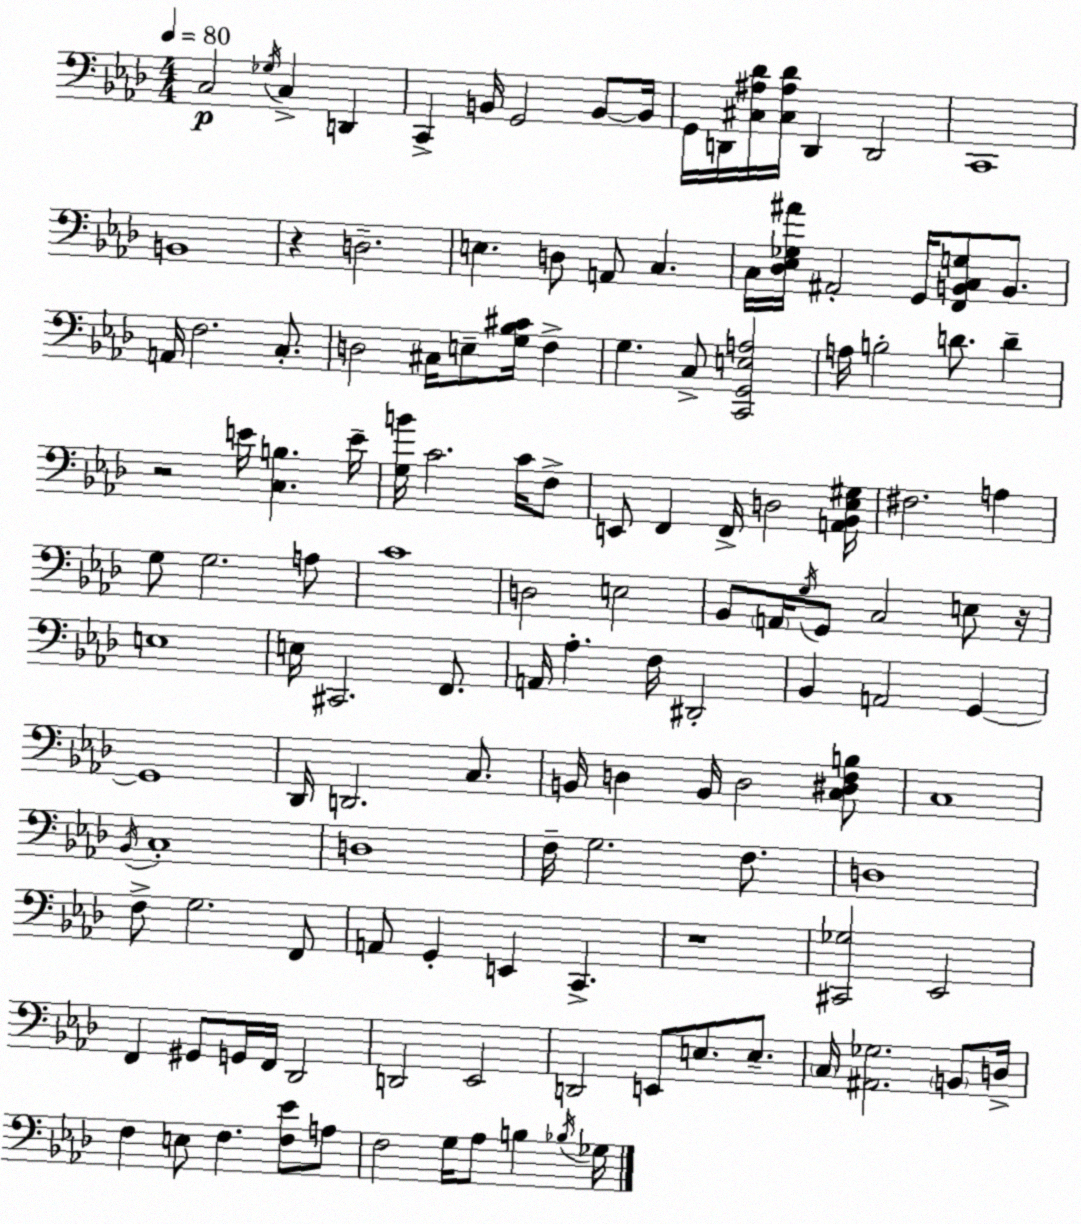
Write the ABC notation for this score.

X:1
T:
M:4/4
L:1/8
Q:1/4=80
K:Fm clef=bass
!p!C,4 {/_G,/2} !accent!C,2 =D,,2 | !accent!C,,2 =B,,/2 G,,4 =B,,- =B,,/2 | G,,/2 =D,,/2 [^C,^A,_D]/2 [^C,^A,_D]/2 =D,,2 =D,,4 | C,,8 |
=B,,8 | z2 !tenuto!=D,6 | =E,3 =D, =A,, C,3 | C,/2 [D,E,_G,^A]/2 .^A,,4 =G,,/2 [F,,=B,,C,=G,] =B,,3/2 |
=A,,/2 F,6 .C,3/2 | =D,4 ^C,/2 !tenuto!=E, [G,B,^C]/2 !accent!F,2 | G,3 !accent!C, [C,,G,,=E,=A,]4 | =A,/2 .=B,4 =D3/2 !tenuto!=D2 |
z4 =E/2 [C,=B,]3 !tenuto!=E/2 | [G,=B]/2 C6 C/2 !accent!F, | =E,, F,,2 !accent!F,,/2 =D,4 [=A,,B,,_E,^G,]/2 | ^F,6 =A,2 |
G, G,6 =A, | C8 | =D,4 =E,4 | B,, =A,,/2 {/G,/2} G,, C,4 =E, z/2 |
=E,8 | =E,/2 ^C,,6 F,,3/2 | =A,,/2 ._A,3 F,/2 .^D,,4 | B,,2 =A,,4 G,,2- |
G,,8 | D,,/2 =D,,6 C,3/2 | =B,,/2 =D,2 =B,,/2 =D,4 [C,^D,F,=B,] | C,8 |
{/B,,/2} .C,8 | =D,8 | !tenuto!F,/2 G,6 F,3/2 | =D,8 |
!accent!F, G,6 F,, | =A,, .G,,2 =E,,2 !accent!C,,3 | z8 | [^C,,_G,]4 E,,4 |
F,,2 ^G,, =G,,/2 F,,/2 D,,4 | =D,,4 E,,4 | =D,,4 =E,, =E,3/2 !tenuto!=E,3/2 | C,/2 [^A,,_G,]6 =B,, !accent!=D,/2 |
F,2 =E, F,3 [F,_E] =A, | F,4 G,/2 A, =B,2 {/_B,/2} _G,/2 |]